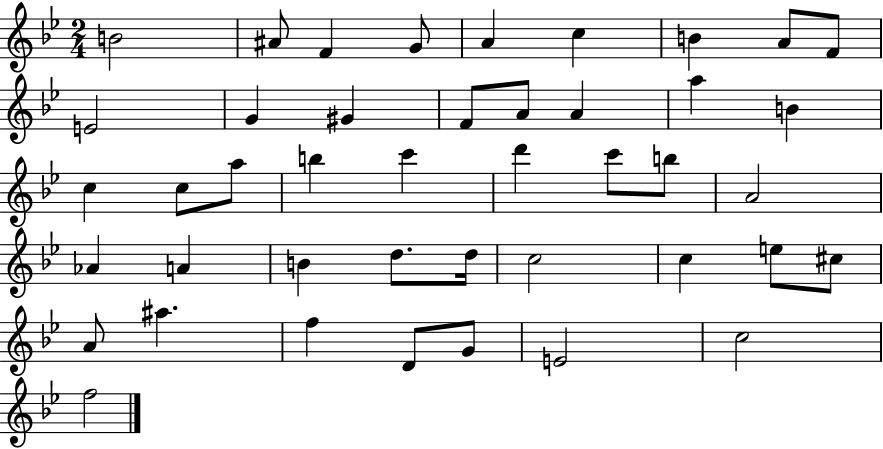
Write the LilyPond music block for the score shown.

{
  \clef treble
  \numericTimeSignature
  \time 2/4
  \key bes \major
  b'2 | ais'8 f'4 g'8 | a'4 c''4 | b'4 a'8 f'8 | \break e'2 | g'4 gis'4 | f'8 a'8 a'4 | a''4 b'4 | \break c''4 c''8 a''8 | b''4 c'''4 | d'''4 c'''8 b''8 | a'2 | \break aes'4 a'4 | b'4 d''8. d''16 | c''2 | c''4 e''8 cis''8 | \break a'8 ais''4. | f''4 d'8 g'8 | e'2 | c''2 | \break f''2 | \bar "|."
}